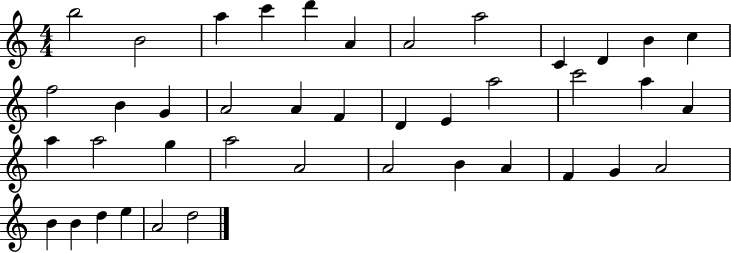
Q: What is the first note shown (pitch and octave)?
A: B5